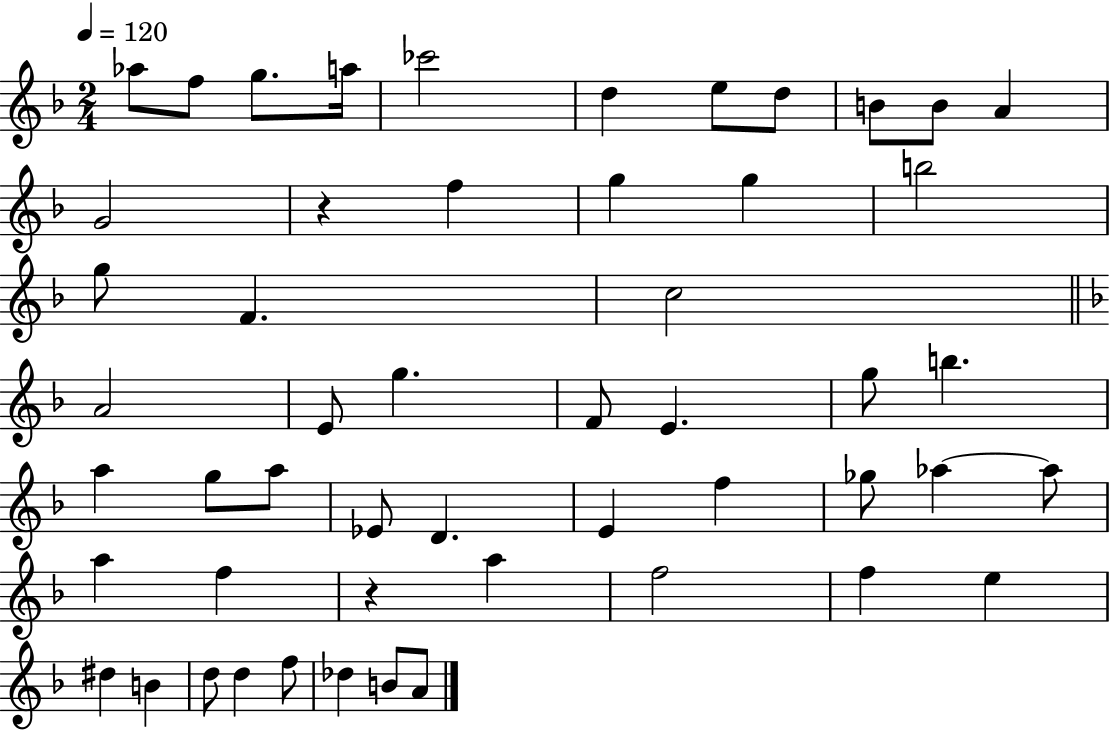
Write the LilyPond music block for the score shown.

{
  \clef treble
  \numericTimeSignature
  \time 2/4
  \key f \major
  \tempo 4 = 120
  aes''8 f''8 g''8. a''16 | ces'''2 | d''4 e''8 d''8 | b'8 b'8 a'4 | \break g'2 | r4 f''4 | g''4 g''4 | b''2 | \break g''8 f'4. | c''2 | \bar "||" \break \key f \major a'2 | e'8 g''4. | f'8 e'4. | g''8 b''4. | \break a''4 g''8 a''8 | ees'8 d'4. | e'4 f''4 | ges''8 aes''4~ aes''8 | \break a''4 f''4 | r4 a''4 | f''2 | f''4 e''4 | \break dis''4 b'4 | d''8 d''4 f''8 | des''4 b'8 a'8 | \bar "|."
}